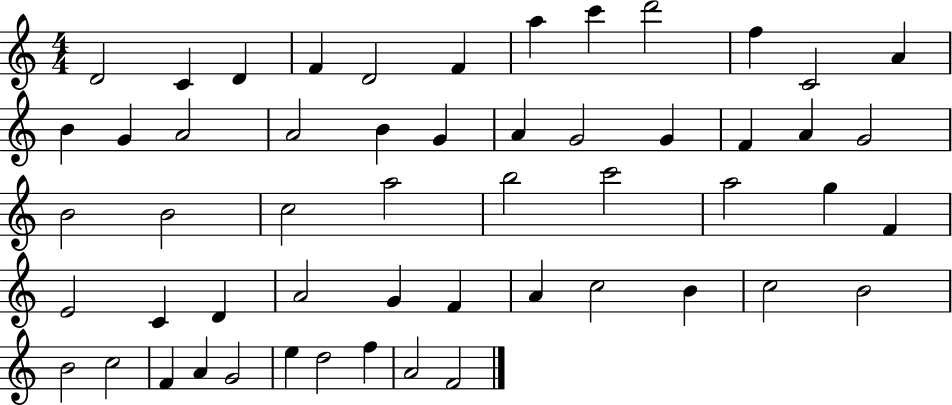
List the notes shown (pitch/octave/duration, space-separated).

D4/h C4/q D4/q F4/q D4/h F4/q A5/q C6/q D6/h F5/q C4/h A4/q B4/q G4/q A4/h A4/h B4/q G4/q A4/q G4/h G4/q F4/q A4/q G4/h B4/h B4/h C5/h A5/h B5/h C6/h A5/h G5/q F4/q E4/h C4/q D4/q A4/h G4/q F4/q A4/q C5/h B4/q C5/h B4/h B4/h C5/h F4/q A4/q G4/h E5/q D5/h F5/q A4/h F4/h